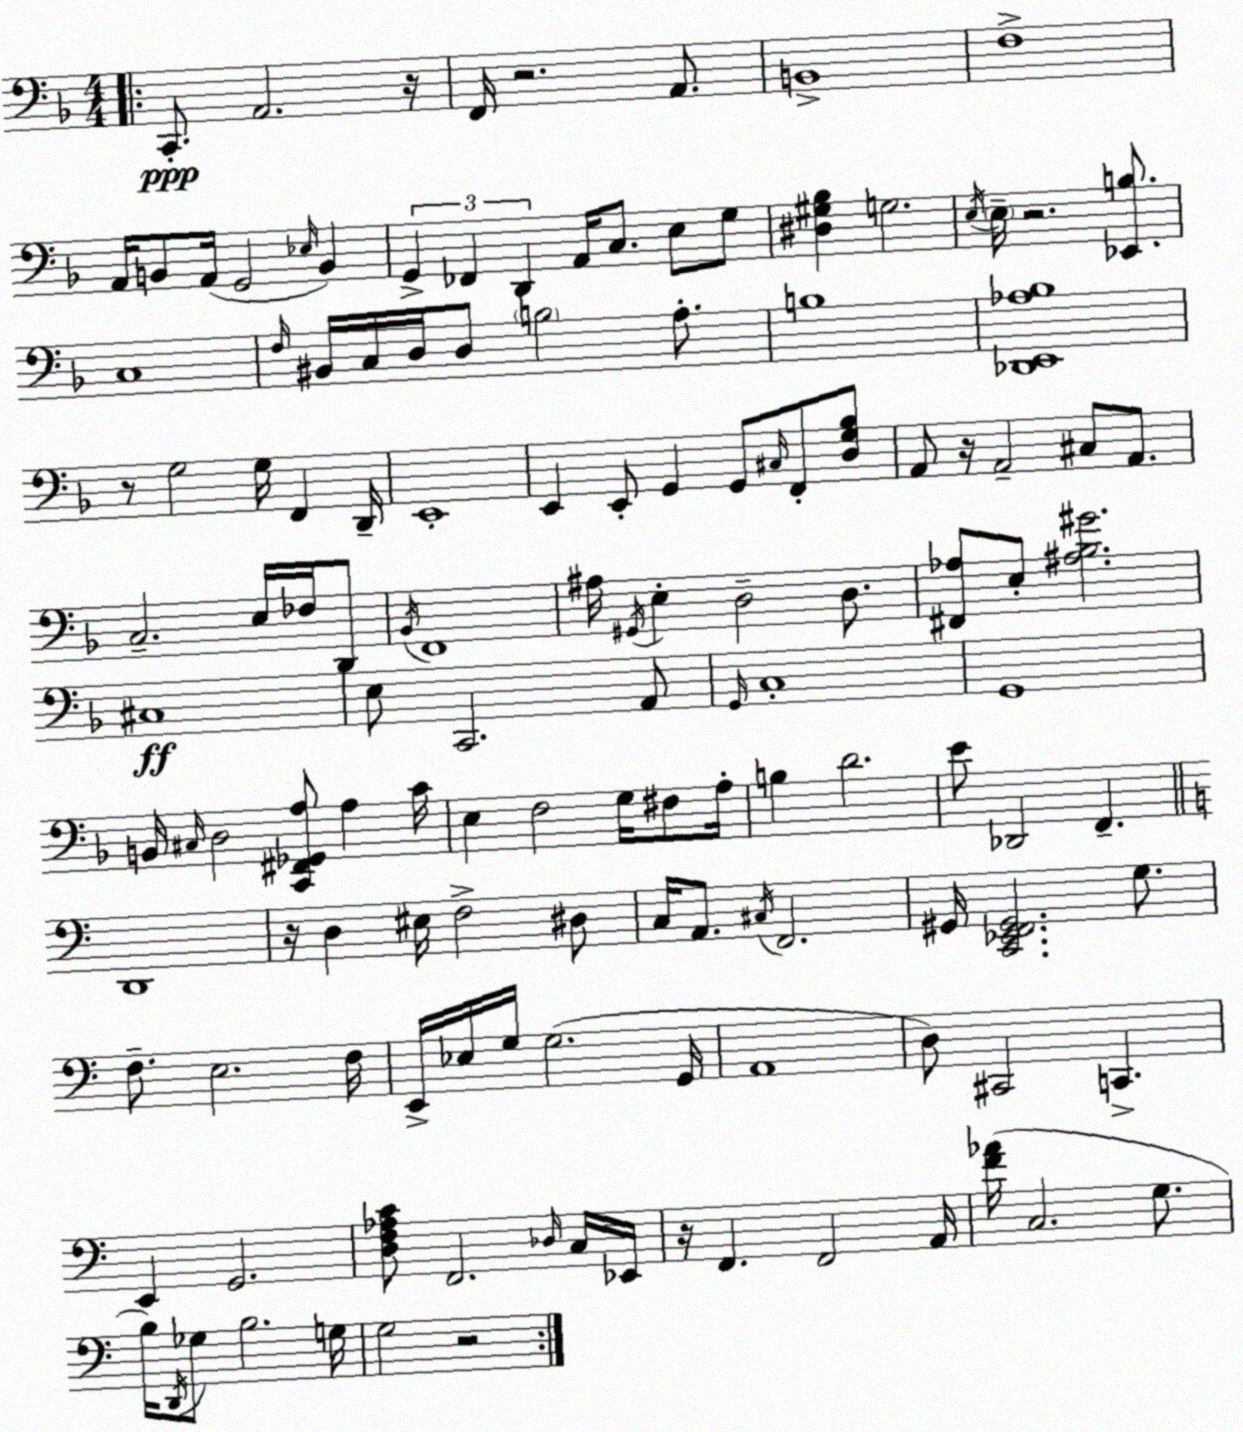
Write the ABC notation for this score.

X:1
T:
M:4/4
L:1/8
K:Dm clef=bass
|: !ppp!.C,,3/2 A,,6 z/2 | F,,/2 z6 A,,3/2 | !accent!=B,,8 | !accent!F,8 |
A,,/2 =B,, (A,,/2 G,,4 {_E,/2} =B,,2) | (3!accent!G,,2 _F,,2 D,,2 A,,/2 C,3/2 E, G, | [^D,^G,B,]2 =G,6 | {/E,/2} !tenuto!E,/2 z6 [_E,,=B,]3/2 |
C,8 | {F,/2} ^B,,/2 C,/2 D,/2 D, =B,4 .A,3/2 | =B,8 | [_D,,E,,_A,B,]8 |
z G,4 G,/2 F,,2 !tenuto!D,,/2 | .E,,8 | E,,2 .E,, G,,2 G,, {^C,/2} .F,, [D,G,B,] | A,, z/2 !tenuto!A,,4 ^C, A,,3/2 |
!tenuto!C,6 E,/2 _F,/2 D,, | {/B,,/2} F,,8 | ^A,/2 {/^G,,/2} .E,2 !tenuto!D,4 D,3/2 | [^F,,_A,] .E, [^A,B,^G]6 |
!ff!^C,8 | E, C,,6 A,, | {G,,/2} .C,8 | G,,8 |
=B,,/2 {^C,/2} D,4 [=C,,^F,,_G,,A,] A,2 =C/2 | E,2 F,4 G,/2 ^F, .A,/2 | =B,2 D6 | E _D,,4 !tenuto!F,,3 ||
K:C clef=bass
D,,8 | z/2 D,2 ^E,/2 !accent!F,4 ^D, | C,/2 A,,3/2 {/^C,/2} F,,6 | ^G,,/2 [C,,_E,,F,,^G,,]6 =G,3/2 |
!tenuto!F,3/2 E,6 F,/2 | !accent!E,,/2 _E,/2 G,/2 (G,6 G,,/2 | A,,8 | D,) ^C,,4 !accent!=C,,3 |
E,,2 G,,6 | [D,F,_A,C] F,,6 {_D,/2} C,/2 _E,,/2 | z/2 F,,3 F,,4 A,,/2 | ([F_A]/2 C,6 G,3/2 |
B,/2) {/D,,/2} _G, B,6 =G,/2 | G,4 z4 :|